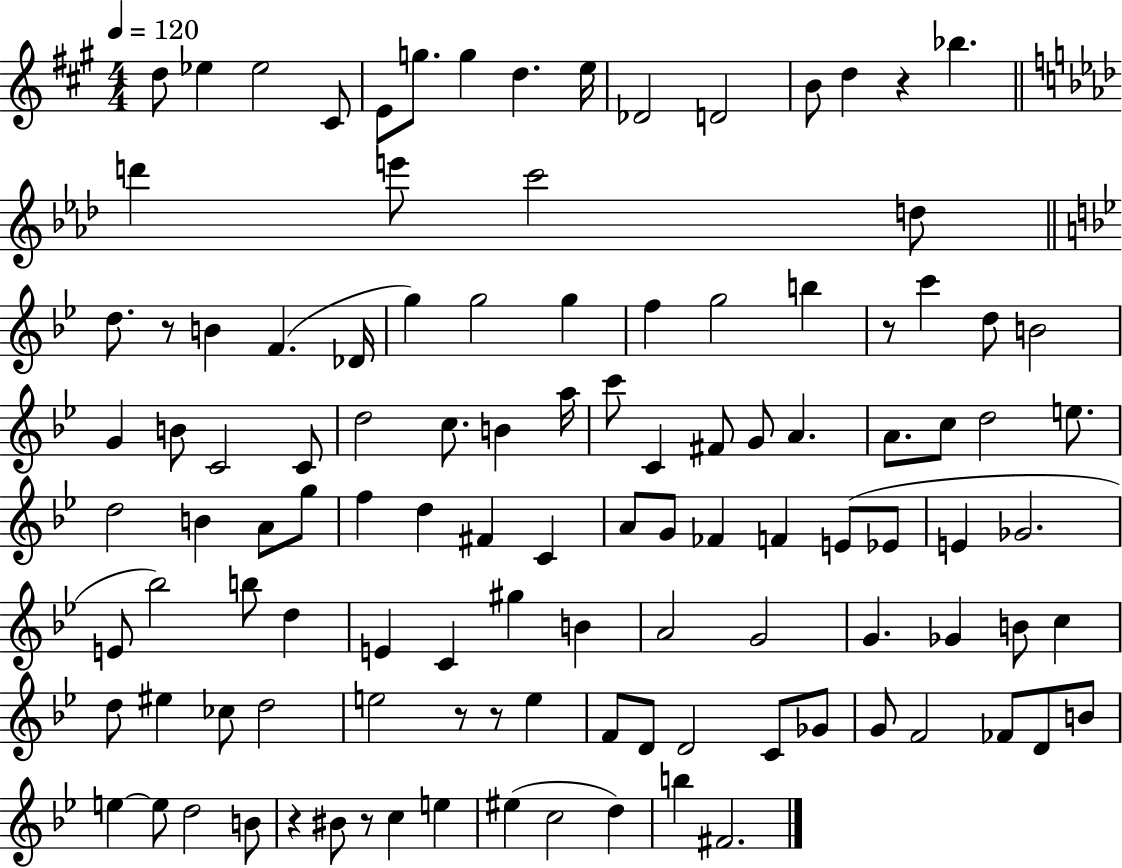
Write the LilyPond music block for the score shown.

{
  \clef treble
  \numericTimeSignature
  \time 4/4
  \key a \major
  \tempo 4 = 120
  d''8 ees''4 ees''2 cis'8 | e'8 g''8. g''4 d''4. e''16 | des'2 d'2 | b'8 d''4 r4 bes''4. | \break \bar "||" \break \key f \minor d'''4 e'''8 c'''2 d''8 | \bar "||" \break \key g \minor d''8. r8 b'4 f'4.( des'16 | g''4) g''2 g''4 | f''4 g''2 b''4 | r8 c'''4 d''8 b'2 | \break g'4 b'8 c'2 c'8 | d''2 c''8. b'4 a''16 | c'''8 c'4 fis'8 g'8 a'4. | a'8. c''8 d''2 e''8. | \break d''2 b'4 a'8 g''8 | f''4 d''4 fis'4 c'4 | a'8 g'8 fes'4 f'4 e'8( ees'8 | e'4 ges'2. | \break e'8 bes''2) b''8 d''4 | e'4 c'4 gis''4 b'4 | a'2 g'2 | g'4. ges'4 b'8 c''4 | \break d''8 eis''4 ces''8 d''2 | e''2 r8 r8 e''4 | f'8 d'8 d'2 c'8 ges'8 | g'8 f'2 fes'8 d'8 b'8 | \break e''4~ e''8 d''2 b'8 | r4 bis'8 r8 c''4 e''4 | eis''4( c''2 d''4) | b''4 fis'2. | \break \bar "|."
}